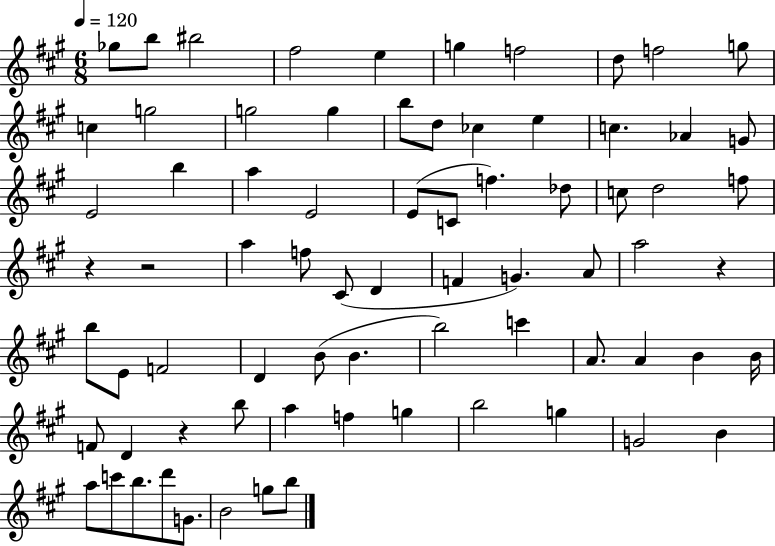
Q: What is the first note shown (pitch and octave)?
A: Gb5